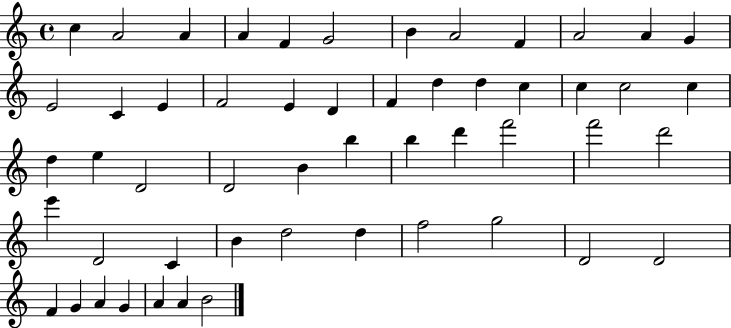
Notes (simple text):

C5/q A4/h A4/q A4/q F4/q G4/h B4/q A4/h F4/q A4/h A4/q G4/q E4/h C4/q E4/q F4/h E4/q D4/q F4/q D5/q D5/q C5/q C5/q C5/h C5/q D5/q E5/q D4/h D4/h B4/q B5/q B5/q D6/q F6/h F6/h D6/h E6/q D4/h C4/q B4/q D5/h D5/q F5/h G5/h D4/h D4/h F4/q G4/q A4/q G4/q A4/q A4/q B4/h